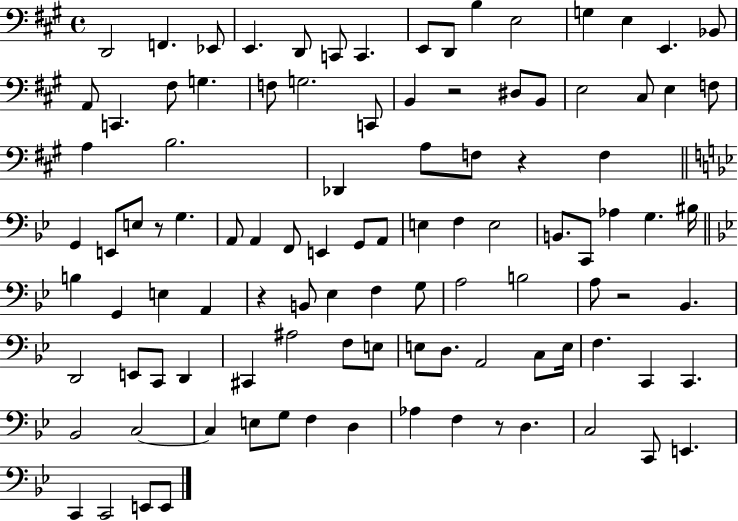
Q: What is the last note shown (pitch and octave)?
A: E2